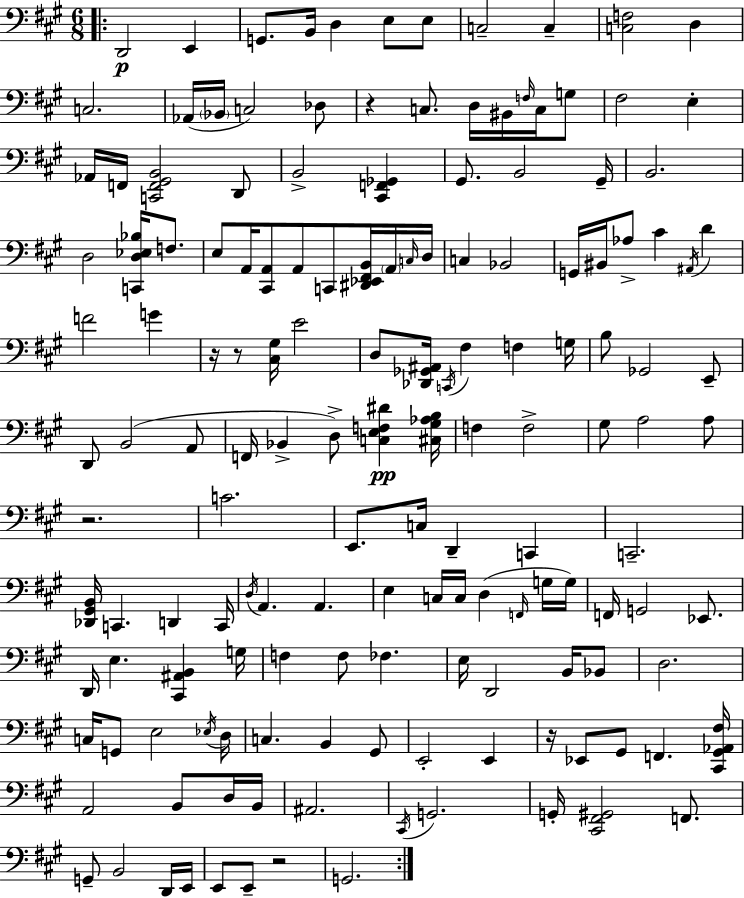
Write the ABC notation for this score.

X:1
T:
M:6/8
L:1/8
K:A clef=bass
|: !p!D,,4 E,,2 | =G,,3/2 B,,/2 D,2 E, E, | !tenuto!=C,4 !tenuto!=C,2 | [=C,=F,]4 D,2 |
=C,6 | (_A,,/2 _B,,/2 =C,4) _D, | z2 =C,3/2 D,/2 ^B,,/2 {=F,/2} =C,/2 =G, | F,4 .E,2 |
_A,,/2 =F,,/2 [=C,,=F,,G,,B,,]4 D,, | !accent!B,,4 [C,,=F,,_G,,]2 | G,,3/2 B,,4 !tenuto!G,,/2 | B,,6 |
D,4 [=C,,D,_E,_B,]/2 =F,3/2 | E, A,,/2 [C,,A,,] A,, =C,, [^D,,_E,,F,,B,,]/2 A,,/2 {=C,/2} =D,/2 | =C,2 _B,,4 | =G,,/2 ^B,,/2 !accent!_A, C2 {/^A,,/2} D2 |
=F4 =G2 | z/2 z [C,G,]/2 E4 | D, [_D,,_G,,^A,,]/2 {/=C,,/2} F,2 =F,2 =G,/2 | B, _G,,4 !tenuto!E,, |
D,, (B,,4 A,, | =F,,/2 !accent!_B,,2 !accent!D,) !pp![=C,E,=F,^D]2 [^C,G,_A,=B,]/2 | =F,2 !accent!=F,4 | G, A,4 A, |
z6 | =C6 | E,,3/2 =C,/2 !tenuto!D,,2 =C,,2 | !tenuto!=C,,6 |
[_D,,G,,B,,]/2 =C,,3 =D,,2 =C,,/2 | {/D,/2} A,,3 A,,3 | E,2 =C,/2 =C,/2 (D,2 {=F,,/2} =G,/2 =G,/2) | =F,,/2 =G,,4 _E,,3/2 |
D,,/2 E,3 [C,,^A,,B,,]2 =G,/2 | =F,2 =F, _F,3 | E,/2 D,,4 B,,/2 _B,, | D,6 |
=C,/2 =G,, E,4 {/_E,/2} D,/2 | =C,3 B,,2 G,, | .E,,4 E,,2 | z/2 _E,, G,, =F,,3 [C,,G,,_A,,^F,]/2 |
A,,4 B,, D,/2 B,,/2 | ^A,,6 | {/C,,/2} =G,,6 | .=G,,/2 [C,,F,,^G,,]4 =F,,3/2 |
!tenuto!=G,, B,,4 D,,/2 E,,/2 | E,, !tenuto!E,, z4 | =G,,6 :|